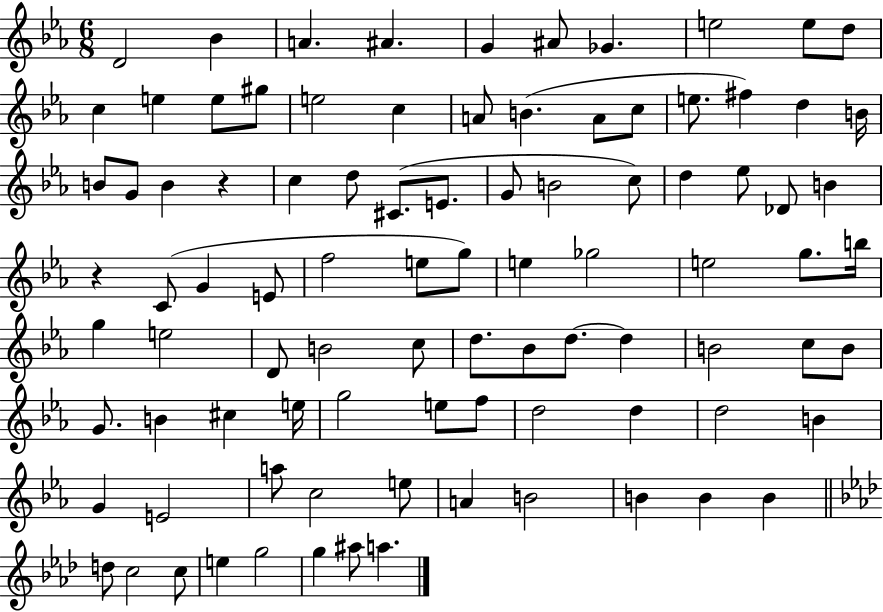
D4/h Bb4/q A4/q. A#4/q. G4/q A#4/e Gb4/q. E5/h E5/e D5/e C5/q E5/q E5/e G#5/e E5/h C5/q A4/e B4/q. A4/e C5/e E5/e. F#5/q D5/q B4/s B4/e G4/e B4/q R/q C5/q D5/e C#4/e. E4/e. G4/e B4/h C5/e D5/q Eb5/e Db4/e B4/q R/q C4/e G4/q E4/e F5/h E5/e G5/e E5/q Gb5/h E5/h G5/e. B5/s G5/q E5/h D4/e B4/h C5/e D5/e. Bb4/e D5/e. D5/q B4/h C5/e B4/e G4/e. B4/q C#5/q E5/s G5/h E5/e F5/e D5/h D5/q D5/h B4/q G4/q E4/h A5/e C5/h E5/e A4/q B4/h B4/q B4/q B4/q D5/e C5/h C5/e E5/q G5/h G5/q A#5/e A5/q.